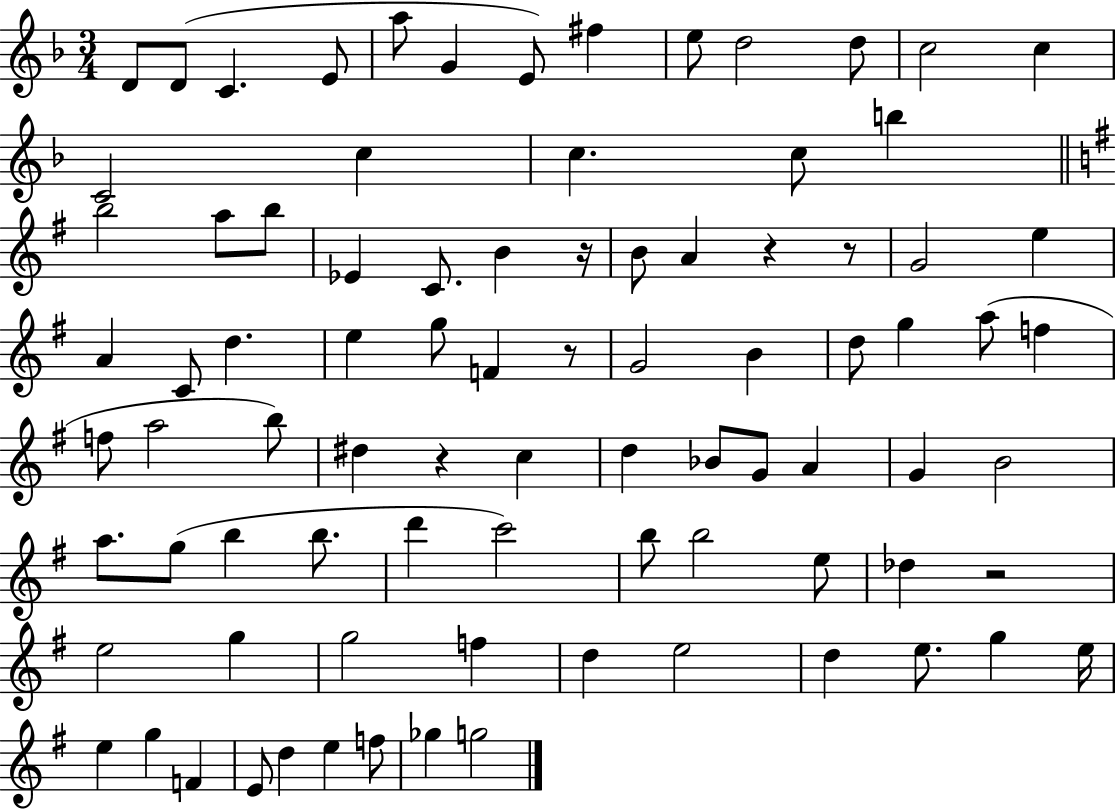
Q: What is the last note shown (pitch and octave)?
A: G5